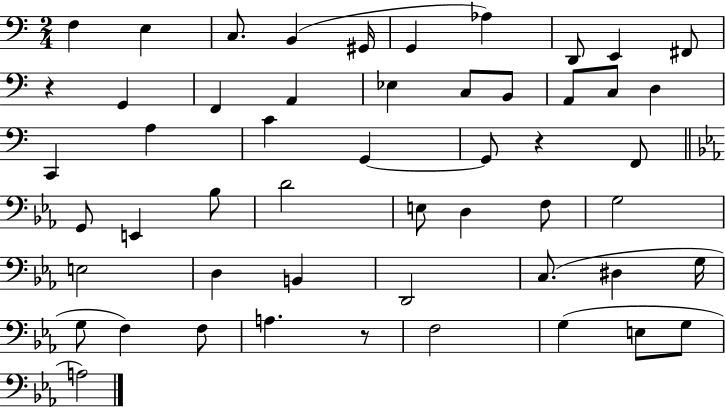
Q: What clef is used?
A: bass